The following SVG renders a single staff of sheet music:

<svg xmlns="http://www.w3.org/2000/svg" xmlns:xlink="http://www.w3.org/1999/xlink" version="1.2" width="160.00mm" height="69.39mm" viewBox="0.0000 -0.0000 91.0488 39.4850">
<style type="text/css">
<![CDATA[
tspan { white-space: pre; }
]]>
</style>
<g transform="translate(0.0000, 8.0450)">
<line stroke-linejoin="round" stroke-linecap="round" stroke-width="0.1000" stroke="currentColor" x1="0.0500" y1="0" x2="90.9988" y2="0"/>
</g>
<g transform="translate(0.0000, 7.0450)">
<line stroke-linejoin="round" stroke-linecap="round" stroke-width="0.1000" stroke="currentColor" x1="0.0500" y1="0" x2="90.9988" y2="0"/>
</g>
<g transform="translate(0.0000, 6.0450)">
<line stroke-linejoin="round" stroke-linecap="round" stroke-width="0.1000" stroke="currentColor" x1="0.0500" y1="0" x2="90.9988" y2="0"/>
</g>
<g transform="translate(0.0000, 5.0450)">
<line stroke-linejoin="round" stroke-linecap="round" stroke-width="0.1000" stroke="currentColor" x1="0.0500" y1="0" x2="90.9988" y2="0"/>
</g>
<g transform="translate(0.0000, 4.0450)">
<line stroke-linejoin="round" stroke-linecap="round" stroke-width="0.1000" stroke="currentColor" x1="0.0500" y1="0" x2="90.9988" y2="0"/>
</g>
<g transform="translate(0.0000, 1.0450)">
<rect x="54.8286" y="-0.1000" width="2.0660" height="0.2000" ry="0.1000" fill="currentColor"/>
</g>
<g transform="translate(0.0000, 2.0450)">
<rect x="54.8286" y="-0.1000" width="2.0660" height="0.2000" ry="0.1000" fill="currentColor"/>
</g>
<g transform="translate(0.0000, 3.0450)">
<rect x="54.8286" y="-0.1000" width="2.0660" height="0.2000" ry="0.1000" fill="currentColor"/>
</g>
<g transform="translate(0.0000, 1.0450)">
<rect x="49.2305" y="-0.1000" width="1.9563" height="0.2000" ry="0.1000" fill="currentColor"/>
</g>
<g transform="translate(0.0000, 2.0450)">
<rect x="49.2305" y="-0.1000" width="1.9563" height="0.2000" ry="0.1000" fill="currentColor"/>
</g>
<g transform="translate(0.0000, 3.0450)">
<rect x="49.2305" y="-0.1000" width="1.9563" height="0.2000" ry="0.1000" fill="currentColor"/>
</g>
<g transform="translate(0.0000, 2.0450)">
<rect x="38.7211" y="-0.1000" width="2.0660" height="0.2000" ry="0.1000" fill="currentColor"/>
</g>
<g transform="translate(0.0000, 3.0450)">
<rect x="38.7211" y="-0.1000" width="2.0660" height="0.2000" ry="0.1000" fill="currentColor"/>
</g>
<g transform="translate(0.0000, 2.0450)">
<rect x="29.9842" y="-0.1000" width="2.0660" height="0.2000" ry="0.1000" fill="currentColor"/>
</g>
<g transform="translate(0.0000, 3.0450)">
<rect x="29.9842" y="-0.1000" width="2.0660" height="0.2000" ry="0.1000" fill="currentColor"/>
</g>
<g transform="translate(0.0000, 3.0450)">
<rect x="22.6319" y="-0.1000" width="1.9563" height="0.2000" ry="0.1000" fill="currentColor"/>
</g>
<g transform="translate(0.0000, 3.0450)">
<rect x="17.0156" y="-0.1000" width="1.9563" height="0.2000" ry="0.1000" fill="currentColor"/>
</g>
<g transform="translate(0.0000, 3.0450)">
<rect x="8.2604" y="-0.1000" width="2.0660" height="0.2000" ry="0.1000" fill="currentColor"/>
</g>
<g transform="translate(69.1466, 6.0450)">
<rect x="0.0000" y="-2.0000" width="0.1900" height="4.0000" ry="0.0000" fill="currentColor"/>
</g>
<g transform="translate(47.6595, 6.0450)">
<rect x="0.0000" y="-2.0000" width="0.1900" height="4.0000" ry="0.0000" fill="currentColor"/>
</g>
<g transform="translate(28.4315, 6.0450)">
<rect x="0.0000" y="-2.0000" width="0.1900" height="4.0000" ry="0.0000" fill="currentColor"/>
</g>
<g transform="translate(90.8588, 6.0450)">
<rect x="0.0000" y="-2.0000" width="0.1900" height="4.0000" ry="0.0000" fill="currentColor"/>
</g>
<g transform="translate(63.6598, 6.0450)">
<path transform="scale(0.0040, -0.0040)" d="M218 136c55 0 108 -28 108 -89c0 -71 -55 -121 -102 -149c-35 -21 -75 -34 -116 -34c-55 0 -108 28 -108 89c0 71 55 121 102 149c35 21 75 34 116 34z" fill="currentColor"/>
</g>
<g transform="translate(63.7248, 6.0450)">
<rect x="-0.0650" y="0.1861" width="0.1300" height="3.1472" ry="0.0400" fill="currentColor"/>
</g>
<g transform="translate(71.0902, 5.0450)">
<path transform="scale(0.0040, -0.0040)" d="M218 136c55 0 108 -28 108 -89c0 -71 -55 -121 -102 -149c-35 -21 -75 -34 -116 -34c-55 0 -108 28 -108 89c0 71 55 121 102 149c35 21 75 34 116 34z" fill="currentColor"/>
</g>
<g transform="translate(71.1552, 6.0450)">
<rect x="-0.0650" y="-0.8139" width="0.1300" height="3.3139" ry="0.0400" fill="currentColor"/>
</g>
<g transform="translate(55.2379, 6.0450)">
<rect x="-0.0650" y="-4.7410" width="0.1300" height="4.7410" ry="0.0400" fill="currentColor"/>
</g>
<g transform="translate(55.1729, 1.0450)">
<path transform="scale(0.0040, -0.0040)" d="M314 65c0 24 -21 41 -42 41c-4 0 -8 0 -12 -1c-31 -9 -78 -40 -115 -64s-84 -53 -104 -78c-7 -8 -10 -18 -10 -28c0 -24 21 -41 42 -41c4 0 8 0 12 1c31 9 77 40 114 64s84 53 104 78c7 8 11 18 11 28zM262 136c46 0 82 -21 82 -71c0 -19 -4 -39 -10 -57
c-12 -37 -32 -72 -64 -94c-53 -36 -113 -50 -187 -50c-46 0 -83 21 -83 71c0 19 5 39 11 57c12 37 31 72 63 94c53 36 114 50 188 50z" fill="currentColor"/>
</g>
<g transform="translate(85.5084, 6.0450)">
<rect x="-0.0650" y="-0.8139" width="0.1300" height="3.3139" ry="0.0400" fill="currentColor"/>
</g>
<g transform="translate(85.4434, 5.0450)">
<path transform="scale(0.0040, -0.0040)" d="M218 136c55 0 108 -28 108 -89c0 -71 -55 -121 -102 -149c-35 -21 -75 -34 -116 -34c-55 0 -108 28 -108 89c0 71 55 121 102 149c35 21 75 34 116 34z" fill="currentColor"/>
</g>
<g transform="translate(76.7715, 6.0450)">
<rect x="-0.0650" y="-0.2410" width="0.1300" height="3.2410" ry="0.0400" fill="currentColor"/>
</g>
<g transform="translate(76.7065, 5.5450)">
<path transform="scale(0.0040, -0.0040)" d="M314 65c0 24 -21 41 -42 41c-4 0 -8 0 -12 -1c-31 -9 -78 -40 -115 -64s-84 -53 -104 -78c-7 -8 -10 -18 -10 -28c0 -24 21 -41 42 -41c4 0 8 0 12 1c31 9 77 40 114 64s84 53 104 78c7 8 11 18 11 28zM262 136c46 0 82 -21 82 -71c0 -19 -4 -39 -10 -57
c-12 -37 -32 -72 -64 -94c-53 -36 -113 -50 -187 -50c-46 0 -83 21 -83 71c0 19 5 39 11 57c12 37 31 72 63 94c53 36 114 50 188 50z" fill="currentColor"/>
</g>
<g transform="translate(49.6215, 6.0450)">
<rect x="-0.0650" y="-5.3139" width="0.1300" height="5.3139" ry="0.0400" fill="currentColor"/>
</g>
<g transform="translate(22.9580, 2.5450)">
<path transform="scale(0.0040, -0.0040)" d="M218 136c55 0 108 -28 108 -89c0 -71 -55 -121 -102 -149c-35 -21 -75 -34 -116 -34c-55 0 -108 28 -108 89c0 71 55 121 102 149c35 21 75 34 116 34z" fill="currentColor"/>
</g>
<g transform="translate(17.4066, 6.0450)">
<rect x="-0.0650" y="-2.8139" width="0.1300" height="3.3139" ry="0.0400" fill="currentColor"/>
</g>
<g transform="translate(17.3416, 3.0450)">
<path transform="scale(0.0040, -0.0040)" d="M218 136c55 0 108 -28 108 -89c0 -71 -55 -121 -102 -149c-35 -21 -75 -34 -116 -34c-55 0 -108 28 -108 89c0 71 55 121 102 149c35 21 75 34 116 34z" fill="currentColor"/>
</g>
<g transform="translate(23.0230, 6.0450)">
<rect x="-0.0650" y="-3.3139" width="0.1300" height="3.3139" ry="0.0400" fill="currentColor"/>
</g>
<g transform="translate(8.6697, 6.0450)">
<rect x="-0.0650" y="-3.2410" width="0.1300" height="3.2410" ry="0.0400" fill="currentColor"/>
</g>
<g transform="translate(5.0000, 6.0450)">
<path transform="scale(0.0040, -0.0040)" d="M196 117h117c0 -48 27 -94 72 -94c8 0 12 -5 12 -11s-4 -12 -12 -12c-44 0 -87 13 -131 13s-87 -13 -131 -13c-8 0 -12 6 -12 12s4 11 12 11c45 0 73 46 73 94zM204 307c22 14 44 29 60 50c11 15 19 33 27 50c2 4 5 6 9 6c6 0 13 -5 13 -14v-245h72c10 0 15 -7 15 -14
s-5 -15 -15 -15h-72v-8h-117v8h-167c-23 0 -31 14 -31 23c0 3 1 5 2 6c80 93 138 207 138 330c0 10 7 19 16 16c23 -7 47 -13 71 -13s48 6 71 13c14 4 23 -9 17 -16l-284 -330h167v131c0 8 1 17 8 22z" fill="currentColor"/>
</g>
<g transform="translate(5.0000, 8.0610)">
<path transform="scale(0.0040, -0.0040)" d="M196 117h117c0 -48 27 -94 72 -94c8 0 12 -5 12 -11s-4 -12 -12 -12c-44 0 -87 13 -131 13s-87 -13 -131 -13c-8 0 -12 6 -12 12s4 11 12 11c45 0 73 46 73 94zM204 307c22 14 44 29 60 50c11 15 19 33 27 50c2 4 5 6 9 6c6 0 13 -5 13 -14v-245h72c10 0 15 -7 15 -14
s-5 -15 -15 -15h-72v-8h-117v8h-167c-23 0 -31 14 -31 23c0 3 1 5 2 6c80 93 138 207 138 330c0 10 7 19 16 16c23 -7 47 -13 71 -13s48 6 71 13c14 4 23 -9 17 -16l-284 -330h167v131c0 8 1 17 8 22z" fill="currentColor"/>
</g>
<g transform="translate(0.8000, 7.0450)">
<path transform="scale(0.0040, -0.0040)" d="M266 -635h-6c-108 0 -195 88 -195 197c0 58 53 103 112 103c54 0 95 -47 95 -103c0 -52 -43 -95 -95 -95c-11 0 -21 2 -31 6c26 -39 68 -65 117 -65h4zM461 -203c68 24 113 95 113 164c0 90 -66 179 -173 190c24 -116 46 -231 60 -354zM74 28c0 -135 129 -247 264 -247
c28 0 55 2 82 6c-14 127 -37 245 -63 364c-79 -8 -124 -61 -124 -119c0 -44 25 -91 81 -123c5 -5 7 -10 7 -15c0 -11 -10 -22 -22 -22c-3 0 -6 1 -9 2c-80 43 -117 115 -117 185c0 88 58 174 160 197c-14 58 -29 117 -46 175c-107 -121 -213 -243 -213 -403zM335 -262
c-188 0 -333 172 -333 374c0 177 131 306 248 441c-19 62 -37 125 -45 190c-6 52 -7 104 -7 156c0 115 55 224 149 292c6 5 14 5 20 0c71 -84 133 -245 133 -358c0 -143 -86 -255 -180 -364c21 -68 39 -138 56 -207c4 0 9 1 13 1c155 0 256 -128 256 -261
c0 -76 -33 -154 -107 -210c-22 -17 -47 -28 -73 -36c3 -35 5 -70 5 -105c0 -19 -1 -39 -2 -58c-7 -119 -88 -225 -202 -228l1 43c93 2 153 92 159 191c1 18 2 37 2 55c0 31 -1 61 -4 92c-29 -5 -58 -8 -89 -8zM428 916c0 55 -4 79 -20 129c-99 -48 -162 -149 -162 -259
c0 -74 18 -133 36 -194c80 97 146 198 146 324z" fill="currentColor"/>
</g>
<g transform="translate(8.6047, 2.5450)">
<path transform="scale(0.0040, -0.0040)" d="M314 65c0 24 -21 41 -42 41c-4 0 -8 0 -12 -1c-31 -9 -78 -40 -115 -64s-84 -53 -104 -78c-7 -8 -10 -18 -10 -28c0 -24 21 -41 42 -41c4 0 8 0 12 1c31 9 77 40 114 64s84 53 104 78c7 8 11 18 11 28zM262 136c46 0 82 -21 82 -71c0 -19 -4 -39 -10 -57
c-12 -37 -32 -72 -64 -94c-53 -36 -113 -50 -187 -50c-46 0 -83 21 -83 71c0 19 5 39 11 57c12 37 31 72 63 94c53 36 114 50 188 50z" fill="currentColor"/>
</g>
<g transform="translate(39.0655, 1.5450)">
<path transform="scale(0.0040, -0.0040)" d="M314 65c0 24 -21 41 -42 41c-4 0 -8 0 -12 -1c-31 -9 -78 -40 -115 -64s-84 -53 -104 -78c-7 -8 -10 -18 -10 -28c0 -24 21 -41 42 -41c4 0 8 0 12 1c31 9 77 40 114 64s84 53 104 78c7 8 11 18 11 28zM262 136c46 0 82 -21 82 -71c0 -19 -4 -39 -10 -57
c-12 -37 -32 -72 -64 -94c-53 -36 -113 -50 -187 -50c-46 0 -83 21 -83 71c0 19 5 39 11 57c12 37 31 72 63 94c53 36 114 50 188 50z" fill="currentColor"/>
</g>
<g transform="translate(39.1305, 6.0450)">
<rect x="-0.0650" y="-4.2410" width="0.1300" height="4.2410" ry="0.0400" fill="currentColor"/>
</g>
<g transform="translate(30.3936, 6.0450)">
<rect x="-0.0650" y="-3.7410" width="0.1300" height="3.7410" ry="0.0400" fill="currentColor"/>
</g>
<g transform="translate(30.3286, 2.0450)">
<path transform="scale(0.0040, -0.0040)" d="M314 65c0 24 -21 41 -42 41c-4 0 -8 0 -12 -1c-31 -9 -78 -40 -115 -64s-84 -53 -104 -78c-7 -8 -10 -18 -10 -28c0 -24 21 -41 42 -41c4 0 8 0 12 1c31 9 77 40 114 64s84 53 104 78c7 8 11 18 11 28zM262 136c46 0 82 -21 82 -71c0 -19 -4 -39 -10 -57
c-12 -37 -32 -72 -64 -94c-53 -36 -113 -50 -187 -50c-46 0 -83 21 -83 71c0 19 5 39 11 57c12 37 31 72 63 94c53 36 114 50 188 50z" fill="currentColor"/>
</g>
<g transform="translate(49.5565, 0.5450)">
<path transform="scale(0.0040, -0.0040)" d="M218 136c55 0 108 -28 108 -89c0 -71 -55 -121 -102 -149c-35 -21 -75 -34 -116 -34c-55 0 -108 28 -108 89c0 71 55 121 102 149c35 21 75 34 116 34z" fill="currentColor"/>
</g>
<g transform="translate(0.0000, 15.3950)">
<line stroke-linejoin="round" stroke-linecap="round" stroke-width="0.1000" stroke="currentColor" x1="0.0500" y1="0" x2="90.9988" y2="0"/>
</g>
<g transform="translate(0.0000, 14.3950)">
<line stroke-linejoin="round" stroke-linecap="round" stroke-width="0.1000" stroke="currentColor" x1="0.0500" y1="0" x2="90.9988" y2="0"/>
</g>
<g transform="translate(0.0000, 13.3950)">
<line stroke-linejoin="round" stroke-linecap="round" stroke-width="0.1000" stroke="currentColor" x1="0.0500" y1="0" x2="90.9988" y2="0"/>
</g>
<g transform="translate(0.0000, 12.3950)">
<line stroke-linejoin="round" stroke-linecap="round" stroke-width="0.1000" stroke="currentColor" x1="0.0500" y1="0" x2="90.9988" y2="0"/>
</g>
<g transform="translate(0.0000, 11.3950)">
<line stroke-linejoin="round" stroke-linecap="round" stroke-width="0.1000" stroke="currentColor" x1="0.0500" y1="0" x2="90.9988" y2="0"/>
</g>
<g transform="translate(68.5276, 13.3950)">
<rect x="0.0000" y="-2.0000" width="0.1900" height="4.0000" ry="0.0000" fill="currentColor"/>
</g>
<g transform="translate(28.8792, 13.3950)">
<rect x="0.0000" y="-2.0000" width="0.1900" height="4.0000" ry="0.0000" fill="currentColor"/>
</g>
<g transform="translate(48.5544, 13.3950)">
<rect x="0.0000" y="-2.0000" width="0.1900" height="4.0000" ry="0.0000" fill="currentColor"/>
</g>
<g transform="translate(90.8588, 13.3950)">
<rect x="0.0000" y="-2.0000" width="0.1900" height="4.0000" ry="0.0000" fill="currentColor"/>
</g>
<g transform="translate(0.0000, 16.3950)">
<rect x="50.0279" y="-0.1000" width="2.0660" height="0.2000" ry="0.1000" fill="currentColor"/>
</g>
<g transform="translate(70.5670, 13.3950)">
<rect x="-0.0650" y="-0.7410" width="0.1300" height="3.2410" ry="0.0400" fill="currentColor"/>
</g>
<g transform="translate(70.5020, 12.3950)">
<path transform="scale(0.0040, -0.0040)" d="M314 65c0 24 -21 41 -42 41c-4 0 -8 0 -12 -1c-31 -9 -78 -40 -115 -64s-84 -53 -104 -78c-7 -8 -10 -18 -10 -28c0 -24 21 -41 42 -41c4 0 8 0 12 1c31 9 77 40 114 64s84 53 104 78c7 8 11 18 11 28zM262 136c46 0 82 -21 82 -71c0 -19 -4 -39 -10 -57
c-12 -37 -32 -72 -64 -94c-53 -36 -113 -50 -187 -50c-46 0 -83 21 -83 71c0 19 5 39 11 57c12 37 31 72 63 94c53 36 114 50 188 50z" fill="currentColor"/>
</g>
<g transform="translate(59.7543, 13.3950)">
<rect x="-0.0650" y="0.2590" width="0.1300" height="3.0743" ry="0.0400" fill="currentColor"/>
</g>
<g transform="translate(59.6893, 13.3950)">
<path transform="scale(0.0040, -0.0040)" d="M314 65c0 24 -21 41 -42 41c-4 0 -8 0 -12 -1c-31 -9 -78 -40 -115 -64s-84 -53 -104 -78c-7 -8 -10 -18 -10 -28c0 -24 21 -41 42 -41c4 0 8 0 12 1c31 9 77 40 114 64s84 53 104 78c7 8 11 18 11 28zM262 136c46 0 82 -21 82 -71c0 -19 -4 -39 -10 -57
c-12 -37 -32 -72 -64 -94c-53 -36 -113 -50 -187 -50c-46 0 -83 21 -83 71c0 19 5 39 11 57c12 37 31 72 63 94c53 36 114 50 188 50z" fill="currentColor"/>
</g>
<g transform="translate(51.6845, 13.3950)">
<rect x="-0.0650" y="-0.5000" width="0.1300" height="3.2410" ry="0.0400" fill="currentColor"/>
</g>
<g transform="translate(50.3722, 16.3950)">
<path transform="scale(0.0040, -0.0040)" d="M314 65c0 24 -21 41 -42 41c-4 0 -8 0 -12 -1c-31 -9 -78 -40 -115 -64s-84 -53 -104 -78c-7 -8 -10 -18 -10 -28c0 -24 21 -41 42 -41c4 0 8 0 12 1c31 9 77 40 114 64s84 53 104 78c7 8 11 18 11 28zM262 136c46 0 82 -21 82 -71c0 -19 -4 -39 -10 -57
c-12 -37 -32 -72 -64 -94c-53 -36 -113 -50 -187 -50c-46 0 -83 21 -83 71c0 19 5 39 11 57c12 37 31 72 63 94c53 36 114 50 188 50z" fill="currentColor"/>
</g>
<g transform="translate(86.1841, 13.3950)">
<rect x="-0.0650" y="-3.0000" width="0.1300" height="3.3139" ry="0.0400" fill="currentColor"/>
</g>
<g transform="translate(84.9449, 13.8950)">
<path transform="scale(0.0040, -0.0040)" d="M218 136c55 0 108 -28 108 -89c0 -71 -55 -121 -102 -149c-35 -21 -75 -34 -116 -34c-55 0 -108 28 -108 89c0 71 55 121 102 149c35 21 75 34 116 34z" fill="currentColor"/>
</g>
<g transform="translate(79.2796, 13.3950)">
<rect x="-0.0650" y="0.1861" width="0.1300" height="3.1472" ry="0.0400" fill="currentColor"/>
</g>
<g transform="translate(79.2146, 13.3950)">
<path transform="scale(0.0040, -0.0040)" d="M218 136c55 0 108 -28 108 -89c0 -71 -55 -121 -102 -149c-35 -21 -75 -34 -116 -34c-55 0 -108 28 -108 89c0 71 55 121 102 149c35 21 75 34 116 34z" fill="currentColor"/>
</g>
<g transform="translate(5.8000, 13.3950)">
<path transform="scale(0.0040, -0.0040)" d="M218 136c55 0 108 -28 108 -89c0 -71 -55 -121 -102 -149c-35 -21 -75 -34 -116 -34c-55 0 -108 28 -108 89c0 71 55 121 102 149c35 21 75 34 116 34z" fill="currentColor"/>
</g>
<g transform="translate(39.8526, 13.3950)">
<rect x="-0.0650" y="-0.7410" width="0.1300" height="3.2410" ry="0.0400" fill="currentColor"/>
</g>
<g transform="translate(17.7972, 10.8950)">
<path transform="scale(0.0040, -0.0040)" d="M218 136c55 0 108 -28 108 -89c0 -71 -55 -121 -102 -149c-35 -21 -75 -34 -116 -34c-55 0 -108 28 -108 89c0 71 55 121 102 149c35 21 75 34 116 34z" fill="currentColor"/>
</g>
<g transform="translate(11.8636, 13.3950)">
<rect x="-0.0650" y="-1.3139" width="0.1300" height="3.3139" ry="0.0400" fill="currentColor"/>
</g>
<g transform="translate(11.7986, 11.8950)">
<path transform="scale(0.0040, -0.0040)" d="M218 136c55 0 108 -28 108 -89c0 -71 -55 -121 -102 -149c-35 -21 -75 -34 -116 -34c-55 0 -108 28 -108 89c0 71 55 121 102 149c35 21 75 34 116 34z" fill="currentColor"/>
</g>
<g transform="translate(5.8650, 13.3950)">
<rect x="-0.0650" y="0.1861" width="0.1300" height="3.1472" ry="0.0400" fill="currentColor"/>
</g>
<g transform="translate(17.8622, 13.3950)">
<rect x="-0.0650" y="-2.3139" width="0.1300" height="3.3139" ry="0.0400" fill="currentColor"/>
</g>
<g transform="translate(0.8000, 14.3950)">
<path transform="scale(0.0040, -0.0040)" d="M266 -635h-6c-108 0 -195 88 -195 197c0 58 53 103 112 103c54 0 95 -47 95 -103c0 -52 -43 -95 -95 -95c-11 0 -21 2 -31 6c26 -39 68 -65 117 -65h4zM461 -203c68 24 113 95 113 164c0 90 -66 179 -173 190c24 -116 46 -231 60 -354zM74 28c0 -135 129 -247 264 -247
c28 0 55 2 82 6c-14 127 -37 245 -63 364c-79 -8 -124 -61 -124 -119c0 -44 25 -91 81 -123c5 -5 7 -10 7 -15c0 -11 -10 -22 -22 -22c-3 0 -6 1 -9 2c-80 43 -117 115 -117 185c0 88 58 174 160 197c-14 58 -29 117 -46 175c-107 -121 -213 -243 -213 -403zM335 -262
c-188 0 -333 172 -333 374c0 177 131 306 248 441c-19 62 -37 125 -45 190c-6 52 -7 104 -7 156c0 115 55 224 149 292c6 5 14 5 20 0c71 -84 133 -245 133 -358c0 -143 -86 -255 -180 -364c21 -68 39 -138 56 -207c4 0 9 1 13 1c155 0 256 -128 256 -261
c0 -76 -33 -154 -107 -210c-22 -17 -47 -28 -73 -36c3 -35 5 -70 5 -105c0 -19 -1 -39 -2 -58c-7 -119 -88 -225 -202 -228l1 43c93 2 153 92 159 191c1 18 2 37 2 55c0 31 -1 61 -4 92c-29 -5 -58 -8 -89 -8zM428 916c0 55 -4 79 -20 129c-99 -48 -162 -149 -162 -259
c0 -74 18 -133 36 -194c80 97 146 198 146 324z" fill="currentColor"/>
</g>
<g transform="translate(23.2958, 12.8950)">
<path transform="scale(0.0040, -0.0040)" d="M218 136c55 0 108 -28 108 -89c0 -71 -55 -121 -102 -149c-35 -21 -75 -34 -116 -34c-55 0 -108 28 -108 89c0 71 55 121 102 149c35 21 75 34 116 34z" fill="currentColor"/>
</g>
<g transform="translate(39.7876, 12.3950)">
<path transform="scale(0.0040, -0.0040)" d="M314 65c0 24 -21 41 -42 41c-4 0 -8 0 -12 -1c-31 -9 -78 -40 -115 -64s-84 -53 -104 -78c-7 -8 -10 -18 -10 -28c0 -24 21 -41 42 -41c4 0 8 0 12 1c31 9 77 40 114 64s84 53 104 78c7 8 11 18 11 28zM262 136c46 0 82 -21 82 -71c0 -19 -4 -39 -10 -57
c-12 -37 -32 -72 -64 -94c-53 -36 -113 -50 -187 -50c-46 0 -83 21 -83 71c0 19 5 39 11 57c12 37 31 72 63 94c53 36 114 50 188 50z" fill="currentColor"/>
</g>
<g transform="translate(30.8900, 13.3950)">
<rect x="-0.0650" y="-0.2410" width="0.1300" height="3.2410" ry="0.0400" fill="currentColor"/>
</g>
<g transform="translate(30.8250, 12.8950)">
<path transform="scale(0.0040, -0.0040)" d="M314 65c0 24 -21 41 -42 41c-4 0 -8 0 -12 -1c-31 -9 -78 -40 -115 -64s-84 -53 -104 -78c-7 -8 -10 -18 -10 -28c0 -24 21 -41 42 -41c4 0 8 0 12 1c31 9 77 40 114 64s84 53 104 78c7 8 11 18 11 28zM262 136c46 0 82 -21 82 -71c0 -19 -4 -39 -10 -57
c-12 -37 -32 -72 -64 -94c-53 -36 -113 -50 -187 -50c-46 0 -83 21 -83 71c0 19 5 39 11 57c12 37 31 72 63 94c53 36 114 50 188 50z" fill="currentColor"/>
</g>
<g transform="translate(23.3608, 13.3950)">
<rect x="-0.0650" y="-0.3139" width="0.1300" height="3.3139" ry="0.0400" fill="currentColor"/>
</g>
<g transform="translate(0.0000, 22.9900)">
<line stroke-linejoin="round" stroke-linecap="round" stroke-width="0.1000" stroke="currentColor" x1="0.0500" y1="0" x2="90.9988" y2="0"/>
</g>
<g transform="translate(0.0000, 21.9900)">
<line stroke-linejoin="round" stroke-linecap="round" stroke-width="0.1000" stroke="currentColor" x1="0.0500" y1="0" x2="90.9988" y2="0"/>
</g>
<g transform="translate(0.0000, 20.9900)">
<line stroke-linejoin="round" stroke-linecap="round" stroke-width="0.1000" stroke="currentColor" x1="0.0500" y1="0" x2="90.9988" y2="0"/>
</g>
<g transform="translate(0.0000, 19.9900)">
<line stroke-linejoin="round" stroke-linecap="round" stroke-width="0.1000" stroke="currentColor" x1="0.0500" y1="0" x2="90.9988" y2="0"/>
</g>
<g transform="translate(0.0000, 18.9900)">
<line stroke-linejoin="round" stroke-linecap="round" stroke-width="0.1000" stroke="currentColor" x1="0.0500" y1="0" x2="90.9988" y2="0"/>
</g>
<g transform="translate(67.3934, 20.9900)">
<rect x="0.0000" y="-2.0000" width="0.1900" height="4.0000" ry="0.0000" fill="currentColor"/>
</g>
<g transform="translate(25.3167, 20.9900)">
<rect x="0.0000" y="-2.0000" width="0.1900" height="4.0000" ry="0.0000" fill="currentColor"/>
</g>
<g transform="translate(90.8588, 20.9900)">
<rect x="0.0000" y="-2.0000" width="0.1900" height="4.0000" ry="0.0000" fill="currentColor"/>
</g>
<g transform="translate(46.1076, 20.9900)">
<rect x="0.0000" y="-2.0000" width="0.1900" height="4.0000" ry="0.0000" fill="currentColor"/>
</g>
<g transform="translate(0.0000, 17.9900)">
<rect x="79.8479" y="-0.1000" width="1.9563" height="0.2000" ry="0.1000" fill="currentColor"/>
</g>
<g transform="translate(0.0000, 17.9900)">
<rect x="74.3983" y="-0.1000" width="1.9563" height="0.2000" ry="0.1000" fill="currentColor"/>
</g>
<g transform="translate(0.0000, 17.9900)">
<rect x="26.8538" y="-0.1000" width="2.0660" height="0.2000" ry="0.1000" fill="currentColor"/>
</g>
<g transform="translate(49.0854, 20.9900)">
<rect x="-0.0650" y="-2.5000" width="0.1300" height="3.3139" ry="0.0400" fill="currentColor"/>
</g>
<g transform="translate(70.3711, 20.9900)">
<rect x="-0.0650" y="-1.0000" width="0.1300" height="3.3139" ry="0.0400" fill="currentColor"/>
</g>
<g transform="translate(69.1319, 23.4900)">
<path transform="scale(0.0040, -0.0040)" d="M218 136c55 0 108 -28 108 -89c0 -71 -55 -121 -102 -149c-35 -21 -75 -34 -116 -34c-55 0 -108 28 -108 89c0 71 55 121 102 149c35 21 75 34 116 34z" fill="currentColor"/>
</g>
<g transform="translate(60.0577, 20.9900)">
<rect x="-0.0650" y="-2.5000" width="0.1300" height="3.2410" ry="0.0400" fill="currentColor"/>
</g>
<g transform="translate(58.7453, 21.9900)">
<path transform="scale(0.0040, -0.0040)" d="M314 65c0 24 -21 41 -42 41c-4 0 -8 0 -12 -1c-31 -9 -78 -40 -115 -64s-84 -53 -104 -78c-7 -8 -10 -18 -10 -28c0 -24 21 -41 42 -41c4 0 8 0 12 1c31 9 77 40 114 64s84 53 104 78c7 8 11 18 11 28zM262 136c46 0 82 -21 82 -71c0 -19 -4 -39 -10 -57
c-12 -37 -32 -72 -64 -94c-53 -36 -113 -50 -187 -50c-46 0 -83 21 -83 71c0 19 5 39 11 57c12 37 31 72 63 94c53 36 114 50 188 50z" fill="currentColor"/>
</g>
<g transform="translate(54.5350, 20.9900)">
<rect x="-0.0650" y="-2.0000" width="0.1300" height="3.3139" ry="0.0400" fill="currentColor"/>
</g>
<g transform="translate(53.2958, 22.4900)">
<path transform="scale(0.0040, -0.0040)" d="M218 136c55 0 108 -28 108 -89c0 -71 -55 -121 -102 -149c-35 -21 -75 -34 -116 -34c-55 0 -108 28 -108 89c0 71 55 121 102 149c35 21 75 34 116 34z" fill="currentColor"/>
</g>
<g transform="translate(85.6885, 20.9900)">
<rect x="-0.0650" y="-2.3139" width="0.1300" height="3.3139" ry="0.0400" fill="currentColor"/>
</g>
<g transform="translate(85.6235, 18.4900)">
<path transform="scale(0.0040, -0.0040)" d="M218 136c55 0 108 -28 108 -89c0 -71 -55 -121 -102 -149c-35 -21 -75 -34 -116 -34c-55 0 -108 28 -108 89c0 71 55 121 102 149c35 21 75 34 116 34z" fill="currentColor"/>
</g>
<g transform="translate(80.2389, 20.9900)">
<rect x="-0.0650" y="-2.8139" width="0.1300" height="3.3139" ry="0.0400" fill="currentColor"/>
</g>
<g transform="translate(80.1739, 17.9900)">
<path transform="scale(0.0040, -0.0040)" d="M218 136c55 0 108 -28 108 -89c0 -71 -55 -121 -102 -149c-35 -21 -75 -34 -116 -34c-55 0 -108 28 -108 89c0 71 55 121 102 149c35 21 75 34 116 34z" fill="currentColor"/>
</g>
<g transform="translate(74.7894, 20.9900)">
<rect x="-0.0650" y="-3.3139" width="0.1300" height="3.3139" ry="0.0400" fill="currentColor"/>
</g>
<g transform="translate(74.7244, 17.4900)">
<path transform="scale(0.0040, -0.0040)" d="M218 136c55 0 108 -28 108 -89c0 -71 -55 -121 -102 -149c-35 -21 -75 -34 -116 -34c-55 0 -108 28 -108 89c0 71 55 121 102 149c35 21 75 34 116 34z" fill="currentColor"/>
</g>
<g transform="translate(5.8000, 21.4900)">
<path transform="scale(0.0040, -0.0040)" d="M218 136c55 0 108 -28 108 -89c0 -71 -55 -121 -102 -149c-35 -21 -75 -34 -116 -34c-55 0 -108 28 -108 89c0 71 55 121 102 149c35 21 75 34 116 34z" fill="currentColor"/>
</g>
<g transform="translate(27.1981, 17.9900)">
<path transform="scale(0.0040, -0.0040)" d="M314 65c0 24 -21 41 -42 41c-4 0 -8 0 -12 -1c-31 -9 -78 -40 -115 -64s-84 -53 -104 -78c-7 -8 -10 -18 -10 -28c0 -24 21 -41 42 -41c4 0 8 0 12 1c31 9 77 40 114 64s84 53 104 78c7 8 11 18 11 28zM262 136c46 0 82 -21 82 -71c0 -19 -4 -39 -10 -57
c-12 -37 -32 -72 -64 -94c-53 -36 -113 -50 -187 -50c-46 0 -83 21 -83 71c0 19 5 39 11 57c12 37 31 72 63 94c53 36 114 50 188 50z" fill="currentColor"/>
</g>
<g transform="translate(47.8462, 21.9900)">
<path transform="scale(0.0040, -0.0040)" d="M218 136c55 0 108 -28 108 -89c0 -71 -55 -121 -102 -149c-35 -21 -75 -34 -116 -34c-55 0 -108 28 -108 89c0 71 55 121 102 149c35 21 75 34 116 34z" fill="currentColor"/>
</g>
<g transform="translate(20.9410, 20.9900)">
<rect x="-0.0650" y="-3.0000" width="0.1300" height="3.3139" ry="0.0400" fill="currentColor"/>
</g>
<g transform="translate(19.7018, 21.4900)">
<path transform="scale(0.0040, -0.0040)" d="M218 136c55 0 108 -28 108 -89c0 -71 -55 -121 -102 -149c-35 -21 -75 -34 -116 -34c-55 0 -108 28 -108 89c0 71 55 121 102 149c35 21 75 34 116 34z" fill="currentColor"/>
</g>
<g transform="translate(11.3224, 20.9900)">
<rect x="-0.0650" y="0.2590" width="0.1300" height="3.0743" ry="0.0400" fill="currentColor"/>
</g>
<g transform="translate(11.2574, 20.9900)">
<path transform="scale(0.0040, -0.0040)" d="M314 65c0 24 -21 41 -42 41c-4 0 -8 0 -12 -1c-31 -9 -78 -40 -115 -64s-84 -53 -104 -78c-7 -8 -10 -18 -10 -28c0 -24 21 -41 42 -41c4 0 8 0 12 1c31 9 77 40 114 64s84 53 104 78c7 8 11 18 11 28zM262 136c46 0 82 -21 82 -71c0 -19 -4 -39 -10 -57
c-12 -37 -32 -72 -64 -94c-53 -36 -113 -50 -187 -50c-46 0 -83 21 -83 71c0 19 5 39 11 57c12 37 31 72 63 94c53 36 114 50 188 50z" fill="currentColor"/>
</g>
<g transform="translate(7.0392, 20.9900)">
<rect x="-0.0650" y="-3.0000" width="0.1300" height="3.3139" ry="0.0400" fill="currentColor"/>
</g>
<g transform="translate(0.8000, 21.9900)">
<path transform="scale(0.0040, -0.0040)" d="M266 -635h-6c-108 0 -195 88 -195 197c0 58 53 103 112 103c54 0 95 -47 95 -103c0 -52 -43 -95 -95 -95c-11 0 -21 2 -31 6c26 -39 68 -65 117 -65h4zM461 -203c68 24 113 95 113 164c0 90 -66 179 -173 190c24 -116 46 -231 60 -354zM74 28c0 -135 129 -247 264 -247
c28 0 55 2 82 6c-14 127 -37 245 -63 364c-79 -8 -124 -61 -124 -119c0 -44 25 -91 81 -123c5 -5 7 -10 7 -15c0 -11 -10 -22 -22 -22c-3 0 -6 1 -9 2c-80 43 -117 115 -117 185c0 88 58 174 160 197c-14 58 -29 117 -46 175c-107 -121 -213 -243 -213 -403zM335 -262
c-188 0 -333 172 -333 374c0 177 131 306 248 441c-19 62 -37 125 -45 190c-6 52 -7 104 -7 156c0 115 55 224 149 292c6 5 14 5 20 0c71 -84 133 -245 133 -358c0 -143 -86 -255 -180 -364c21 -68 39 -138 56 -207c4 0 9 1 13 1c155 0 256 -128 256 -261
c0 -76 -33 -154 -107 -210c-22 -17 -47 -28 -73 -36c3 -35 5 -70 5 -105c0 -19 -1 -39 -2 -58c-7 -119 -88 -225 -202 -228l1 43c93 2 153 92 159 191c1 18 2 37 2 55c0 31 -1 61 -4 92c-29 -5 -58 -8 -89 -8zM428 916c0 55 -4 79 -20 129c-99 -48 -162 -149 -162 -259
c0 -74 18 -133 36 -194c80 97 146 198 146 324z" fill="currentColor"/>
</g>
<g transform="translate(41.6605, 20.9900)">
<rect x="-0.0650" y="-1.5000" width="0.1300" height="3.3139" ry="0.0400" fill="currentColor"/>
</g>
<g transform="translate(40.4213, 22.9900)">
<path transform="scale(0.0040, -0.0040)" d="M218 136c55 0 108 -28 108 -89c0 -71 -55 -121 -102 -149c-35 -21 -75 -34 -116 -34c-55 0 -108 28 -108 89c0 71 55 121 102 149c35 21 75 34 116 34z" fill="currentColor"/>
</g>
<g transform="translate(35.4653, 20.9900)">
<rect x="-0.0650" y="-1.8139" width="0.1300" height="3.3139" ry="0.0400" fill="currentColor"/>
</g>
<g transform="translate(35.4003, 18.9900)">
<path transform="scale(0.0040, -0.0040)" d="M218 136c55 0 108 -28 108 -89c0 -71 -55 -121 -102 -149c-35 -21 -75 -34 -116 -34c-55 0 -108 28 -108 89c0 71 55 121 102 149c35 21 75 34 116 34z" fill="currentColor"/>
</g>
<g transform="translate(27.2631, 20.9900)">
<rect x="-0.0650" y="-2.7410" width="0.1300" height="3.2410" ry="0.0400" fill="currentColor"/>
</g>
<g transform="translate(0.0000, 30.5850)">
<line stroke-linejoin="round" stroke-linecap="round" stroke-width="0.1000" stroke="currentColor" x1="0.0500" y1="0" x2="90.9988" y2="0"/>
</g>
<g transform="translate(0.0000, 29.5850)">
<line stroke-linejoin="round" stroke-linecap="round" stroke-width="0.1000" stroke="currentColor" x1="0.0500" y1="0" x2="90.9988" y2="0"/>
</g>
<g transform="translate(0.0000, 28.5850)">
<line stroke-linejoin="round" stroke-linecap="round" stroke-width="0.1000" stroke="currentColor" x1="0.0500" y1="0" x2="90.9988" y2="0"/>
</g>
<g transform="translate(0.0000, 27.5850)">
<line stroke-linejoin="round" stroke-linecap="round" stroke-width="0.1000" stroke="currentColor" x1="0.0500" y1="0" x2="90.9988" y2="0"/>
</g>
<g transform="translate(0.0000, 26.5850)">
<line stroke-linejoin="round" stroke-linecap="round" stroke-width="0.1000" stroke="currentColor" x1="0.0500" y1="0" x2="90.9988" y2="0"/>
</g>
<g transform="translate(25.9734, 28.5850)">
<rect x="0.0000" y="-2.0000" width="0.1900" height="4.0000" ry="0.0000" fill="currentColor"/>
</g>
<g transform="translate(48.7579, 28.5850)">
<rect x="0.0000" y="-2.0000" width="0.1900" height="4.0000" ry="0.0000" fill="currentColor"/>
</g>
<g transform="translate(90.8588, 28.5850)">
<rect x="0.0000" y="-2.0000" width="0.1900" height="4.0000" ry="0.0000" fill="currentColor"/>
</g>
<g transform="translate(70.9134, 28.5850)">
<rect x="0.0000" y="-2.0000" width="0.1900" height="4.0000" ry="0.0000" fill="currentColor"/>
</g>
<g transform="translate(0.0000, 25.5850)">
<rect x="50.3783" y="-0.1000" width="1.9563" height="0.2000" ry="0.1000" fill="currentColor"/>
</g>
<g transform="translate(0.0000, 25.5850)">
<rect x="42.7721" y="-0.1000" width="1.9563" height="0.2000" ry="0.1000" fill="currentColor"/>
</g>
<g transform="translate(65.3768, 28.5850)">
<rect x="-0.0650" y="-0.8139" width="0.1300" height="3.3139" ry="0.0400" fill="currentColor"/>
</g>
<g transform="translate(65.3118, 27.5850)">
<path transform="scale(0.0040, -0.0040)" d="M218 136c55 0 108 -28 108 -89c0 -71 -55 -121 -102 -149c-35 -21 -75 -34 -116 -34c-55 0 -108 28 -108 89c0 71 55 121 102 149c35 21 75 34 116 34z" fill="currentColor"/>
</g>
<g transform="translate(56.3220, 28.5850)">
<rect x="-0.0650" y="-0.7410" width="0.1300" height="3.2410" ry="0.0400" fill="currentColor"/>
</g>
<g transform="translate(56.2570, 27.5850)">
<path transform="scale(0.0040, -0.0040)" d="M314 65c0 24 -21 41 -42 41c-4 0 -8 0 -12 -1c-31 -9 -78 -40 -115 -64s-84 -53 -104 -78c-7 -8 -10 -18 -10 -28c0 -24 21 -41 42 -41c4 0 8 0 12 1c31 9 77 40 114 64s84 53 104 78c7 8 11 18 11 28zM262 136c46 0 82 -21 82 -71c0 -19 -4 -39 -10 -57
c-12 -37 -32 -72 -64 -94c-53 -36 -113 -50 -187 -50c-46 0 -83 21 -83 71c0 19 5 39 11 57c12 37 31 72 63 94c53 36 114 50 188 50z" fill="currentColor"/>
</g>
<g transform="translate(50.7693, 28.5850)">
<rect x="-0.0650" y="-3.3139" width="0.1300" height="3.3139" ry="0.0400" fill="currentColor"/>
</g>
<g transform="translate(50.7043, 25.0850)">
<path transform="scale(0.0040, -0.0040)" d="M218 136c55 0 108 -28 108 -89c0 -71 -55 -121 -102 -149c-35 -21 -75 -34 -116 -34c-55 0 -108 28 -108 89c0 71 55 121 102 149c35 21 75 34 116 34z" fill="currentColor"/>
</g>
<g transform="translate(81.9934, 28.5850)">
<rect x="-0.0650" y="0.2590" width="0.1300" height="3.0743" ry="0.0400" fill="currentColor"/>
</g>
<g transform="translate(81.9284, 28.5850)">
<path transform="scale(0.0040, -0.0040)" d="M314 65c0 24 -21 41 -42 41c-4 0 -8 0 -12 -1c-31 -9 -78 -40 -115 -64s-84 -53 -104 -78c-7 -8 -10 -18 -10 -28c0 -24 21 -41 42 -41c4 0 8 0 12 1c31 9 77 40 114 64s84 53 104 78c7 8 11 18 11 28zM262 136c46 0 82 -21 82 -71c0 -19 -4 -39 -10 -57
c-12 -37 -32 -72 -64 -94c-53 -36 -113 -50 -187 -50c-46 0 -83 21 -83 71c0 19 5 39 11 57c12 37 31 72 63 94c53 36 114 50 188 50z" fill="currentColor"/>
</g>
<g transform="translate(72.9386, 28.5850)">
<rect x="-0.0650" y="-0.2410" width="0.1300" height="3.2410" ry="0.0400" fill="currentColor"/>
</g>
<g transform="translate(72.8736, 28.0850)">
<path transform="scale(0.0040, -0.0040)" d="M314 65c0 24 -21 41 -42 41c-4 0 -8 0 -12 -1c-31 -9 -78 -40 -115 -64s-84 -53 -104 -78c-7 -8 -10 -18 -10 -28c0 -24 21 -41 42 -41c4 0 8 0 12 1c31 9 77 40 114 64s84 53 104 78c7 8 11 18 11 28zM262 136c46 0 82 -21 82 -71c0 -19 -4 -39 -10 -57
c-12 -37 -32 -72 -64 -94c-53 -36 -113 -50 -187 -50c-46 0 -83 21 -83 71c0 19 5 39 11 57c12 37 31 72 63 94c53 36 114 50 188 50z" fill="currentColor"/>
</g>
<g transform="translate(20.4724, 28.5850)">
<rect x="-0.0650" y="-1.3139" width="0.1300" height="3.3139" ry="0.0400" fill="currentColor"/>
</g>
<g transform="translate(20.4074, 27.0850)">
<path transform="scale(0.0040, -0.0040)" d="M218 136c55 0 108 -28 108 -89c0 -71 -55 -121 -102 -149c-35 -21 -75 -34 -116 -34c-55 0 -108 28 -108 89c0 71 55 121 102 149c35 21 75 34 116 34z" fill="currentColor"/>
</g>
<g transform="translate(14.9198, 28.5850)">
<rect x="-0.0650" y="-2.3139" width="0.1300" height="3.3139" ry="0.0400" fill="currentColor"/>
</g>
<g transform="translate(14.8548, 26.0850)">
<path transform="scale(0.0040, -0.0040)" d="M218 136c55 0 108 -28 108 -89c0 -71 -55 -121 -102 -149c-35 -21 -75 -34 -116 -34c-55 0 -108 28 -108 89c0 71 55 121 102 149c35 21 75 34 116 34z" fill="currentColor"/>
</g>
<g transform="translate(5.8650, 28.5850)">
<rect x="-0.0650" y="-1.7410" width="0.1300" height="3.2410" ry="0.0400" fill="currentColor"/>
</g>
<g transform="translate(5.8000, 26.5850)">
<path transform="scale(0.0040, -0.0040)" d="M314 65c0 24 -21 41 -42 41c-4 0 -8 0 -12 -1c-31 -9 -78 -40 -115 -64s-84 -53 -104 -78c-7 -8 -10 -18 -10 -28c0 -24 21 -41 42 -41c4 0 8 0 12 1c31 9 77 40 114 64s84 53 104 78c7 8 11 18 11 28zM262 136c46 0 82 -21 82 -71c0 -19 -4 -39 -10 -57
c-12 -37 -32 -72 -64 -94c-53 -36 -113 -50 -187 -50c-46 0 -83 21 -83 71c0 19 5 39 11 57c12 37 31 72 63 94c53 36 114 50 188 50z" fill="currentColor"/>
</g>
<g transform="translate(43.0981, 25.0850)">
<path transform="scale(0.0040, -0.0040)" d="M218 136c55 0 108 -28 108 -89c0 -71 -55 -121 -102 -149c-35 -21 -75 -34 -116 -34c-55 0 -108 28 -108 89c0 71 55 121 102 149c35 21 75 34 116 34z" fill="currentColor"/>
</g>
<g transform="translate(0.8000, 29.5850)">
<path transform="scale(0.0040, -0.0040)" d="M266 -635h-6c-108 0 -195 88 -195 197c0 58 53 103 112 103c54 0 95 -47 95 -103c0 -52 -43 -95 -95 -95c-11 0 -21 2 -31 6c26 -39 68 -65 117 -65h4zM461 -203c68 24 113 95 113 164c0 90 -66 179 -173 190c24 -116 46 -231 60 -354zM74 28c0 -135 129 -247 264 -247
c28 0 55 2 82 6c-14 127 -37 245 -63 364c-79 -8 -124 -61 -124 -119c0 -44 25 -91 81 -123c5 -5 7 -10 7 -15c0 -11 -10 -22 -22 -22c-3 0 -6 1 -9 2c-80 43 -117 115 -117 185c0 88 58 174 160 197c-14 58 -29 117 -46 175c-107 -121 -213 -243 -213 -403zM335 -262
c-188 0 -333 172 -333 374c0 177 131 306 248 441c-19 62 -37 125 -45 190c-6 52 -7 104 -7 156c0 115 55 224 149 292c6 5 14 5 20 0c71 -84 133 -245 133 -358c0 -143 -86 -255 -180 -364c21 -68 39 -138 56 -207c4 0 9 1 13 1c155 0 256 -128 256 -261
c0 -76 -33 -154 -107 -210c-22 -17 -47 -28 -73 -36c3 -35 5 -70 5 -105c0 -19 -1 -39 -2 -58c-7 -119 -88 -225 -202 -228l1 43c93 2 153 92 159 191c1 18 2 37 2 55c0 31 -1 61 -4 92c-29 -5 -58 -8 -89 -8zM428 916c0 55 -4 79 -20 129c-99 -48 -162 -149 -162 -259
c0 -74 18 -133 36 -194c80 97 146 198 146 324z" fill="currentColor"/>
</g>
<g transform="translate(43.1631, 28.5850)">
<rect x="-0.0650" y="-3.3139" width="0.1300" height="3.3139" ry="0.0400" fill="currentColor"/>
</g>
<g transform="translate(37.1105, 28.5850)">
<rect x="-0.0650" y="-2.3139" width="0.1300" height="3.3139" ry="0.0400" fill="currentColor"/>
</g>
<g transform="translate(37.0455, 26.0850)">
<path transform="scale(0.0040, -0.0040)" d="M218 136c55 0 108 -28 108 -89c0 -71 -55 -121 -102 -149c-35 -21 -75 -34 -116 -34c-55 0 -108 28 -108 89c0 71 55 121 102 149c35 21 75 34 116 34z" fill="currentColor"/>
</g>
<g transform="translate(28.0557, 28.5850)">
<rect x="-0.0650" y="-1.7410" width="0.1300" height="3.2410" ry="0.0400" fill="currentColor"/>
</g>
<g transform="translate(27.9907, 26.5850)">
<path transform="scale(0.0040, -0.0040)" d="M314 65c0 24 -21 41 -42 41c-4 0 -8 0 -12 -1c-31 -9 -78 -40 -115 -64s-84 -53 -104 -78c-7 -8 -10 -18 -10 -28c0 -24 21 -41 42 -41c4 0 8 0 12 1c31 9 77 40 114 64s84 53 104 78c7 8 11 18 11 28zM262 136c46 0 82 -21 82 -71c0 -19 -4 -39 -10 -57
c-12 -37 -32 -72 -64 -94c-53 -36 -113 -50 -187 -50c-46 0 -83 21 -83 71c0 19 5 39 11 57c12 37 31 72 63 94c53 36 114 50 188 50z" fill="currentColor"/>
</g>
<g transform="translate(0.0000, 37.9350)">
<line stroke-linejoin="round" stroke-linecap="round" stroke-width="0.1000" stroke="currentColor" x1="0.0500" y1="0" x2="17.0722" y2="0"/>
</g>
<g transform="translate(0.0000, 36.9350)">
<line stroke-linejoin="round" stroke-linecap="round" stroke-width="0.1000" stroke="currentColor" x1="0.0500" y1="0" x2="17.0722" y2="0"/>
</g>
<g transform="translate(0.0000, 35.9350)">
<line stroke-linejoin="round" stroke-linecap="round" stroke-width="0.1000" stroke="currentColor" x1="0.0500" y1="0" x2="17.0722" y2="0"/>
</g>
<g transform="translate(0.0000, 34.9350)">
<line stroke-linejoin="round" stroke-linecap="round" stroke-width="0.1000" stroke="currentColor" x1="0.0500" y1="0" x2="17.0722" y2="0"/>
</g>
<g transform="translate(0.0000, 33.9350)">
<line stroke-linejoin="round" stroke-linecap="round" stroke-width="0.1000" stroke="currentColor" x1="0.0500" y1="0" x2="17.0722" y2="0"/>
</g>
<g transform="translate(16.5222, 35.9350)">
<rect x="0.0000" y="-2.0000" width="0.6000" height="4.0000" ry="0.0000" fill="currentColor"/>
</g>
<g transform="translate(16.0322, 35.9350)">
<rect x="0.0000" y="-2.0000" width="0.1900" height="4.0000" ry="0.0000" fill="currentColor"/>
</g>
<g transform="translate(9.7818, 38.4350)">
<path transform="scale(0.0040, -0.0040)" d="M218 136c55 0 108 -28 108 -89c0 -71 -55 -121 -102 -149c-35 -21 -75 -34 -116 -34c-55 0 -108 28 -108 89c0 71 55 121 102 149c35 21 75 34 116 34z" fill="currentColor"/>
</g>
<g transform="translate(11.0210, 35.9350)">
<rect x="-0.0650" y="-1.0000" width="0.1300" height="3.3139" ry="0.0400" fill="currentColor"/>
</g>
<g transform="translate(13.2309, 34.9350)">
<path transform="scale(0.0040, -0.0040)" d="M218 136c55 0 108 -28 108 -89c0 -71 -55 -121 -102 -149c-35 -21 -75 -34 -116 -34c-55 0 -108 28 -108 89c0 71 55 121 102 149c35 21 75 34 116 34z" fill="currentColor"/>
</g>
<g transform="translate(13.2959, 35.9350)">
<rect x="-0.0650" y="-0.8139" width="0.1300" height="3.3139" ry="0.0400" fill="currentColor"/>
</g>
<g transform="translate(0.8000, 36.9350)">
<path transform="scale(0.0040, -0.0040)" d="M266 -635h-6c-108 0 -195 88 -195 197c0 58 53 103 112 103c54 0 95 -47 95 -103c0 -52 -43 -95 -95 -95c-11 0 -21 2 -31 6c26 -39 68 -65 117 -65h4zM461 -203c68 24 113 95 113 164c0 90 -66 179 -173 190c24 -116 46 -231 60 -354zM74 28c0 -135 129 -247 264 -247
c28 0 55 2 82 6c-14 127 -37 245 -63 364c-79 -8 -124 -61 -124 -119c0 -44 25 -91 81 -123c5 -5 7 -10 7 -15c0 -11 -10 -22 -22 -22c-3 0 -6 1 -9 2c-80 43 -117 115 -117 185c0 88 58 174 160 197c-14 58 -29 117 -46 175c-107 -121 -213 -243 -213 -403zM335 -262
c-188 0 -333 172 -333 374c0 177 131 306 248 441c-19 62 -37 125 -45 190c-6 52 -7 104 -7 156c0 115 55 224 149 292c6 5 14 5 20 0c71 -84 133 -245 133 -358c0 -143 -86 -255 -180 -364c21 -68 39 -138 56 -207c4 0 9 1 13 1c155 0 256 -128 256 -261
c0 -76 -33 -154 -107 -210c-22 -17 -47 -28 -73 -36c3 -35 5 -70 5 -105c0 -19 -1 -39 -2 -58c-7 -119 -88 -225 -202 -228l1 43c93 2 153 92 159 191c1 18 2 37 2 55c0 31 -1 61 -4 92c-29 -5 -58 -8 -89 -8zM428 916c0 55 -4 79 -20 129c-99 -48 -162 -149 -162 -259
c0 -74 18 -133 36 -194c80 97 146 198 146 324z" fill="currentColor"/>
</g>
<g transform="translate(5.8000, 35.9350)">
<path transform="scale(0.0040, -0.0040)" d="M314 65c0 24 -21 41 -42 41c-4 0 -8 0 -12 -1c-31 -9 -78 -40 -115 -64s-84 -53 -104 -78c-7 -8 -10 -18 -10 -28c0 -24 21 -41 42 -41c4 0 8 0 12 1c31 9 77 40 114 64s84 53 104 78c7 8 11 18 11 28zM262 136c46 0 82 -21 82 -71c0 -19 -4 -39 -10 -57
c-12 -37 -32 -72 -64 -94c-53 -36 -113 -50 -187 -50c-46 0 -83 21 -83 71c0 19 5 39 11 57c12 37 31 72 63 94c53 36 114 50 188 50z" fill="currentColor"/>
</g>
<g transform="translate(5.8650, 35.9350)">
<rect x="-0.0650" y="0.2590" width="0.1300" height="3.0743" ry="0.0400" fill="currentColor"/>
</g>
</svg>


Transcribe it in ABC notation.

X:1
T:
M:4/4
L:1/8
K:C
b4 a2 b2 | c'4 d'4 | f'2 e'4 B2 | d2 c4 d2 |
B2 e2 g2 c2 | c4 d4 | C4 B4 | d4 B2 A2 |
A2 B4 A2 | a4 f2 E2 | G2 F2 G4 | D2 b2 a2 g2 |
f4 g2 e2 | f4 g2 b2 | b2 d4 d2 | c4 B4 |
B4 D2 d2 |]